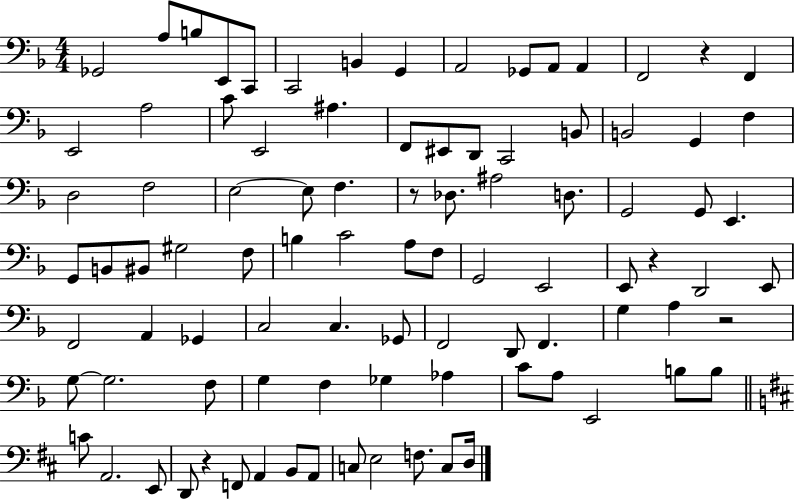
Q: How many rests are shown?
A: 5